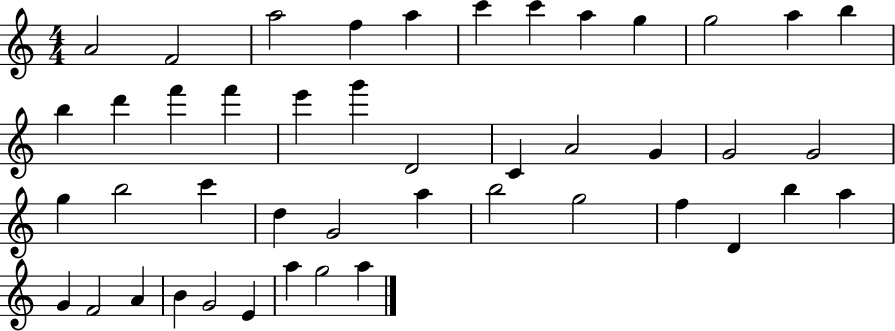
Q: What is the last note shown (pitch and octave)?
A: A5